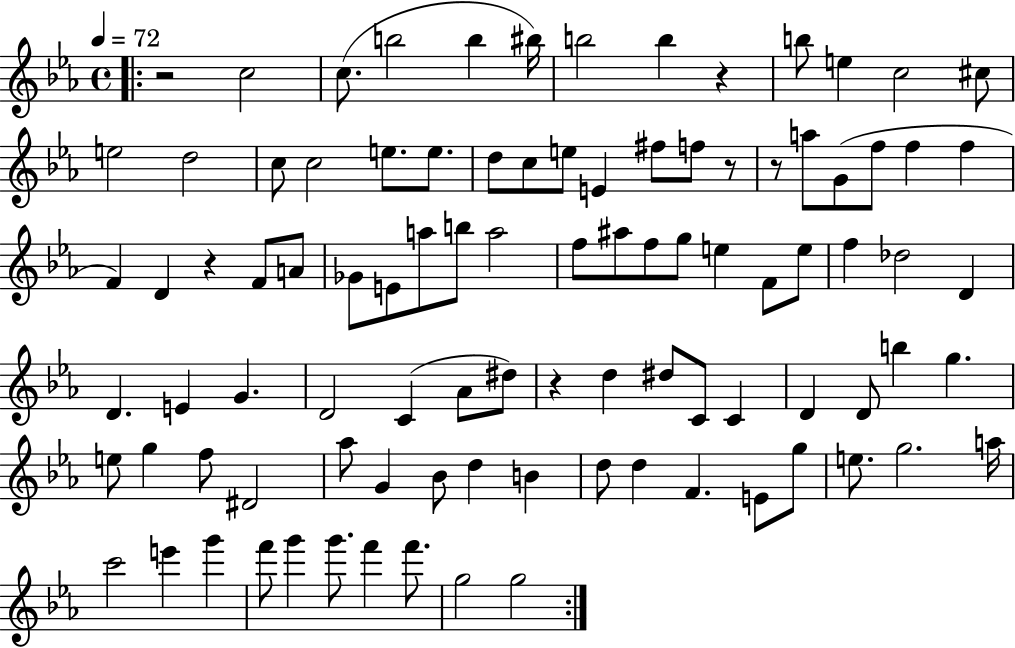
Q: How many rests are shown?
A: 6